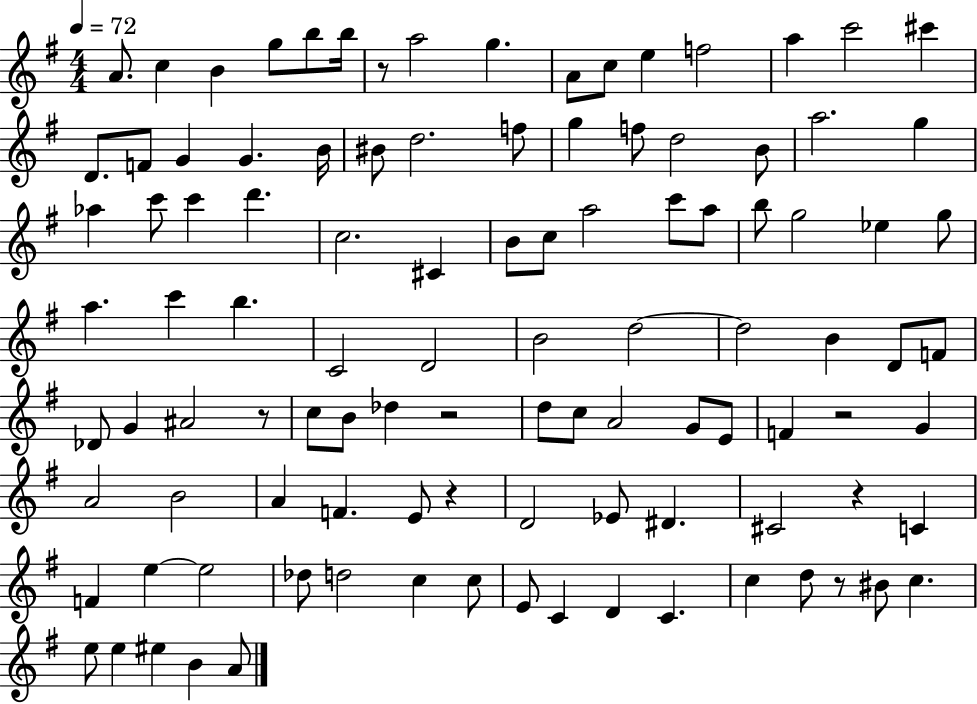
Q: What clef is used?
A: treble